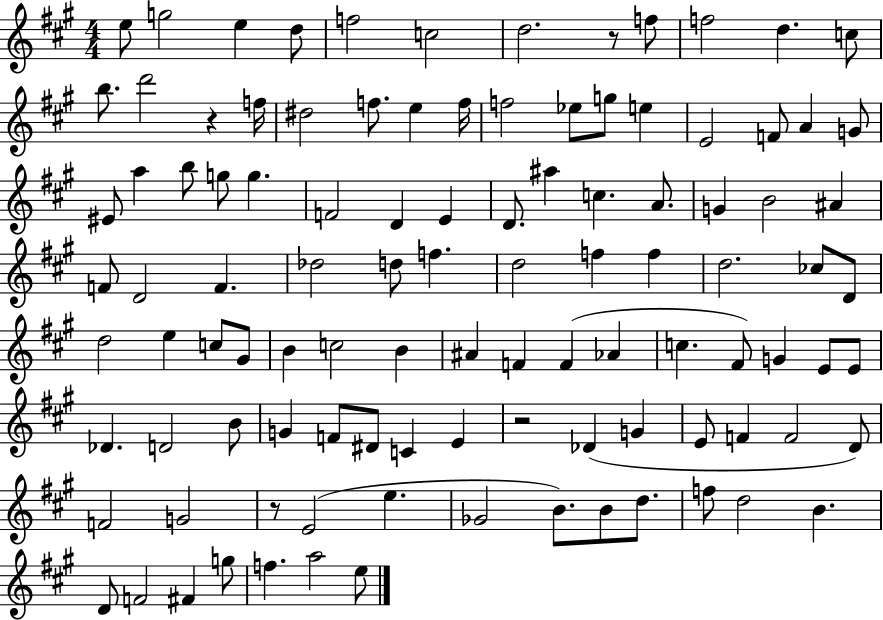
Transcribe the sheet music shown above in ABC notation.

X:1
T:
M:4/4
L:1/8
K:A
e =g4 e2 d | =f4 =c4 | d6 z =f | =f4 d3 =c |
b3/2 d'4 z2 =f/2 | ^d4 =f3/2 e2 =f/2 | =f4 _e =g =e2 | E4 =F A2 =G |
^E a2 b =g =g3 | =F4 D2 E2 | D3/2 ^a2 =c3 =A3/2 | =G2 B4 ^A2 |
=F D4 =F3 | _d4 =d =f3 | d4 =f2 =f2 | d6 _c D |
d4 e2 =c G | B2 =c4 B2 | ^A2 =F2 (=F2 _A2 | =c3 F) =G2 E E |
_D3 =D4 B | =G2 =F ^D =C2 E2 | z4 (_D2 =G2 | E =F2 =F4 D) |
=F4 =G4 | z (E4 e3 | _G4 B3/2) B d3/2 | =f d4 B3 |
D =F4 ^F2 =g | =f3 a4 e |]